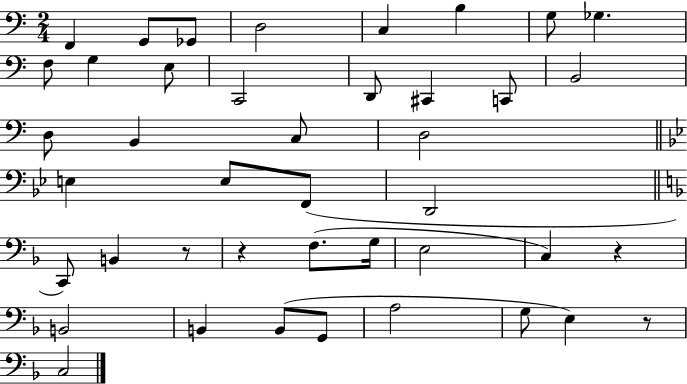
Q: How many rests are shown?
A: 4